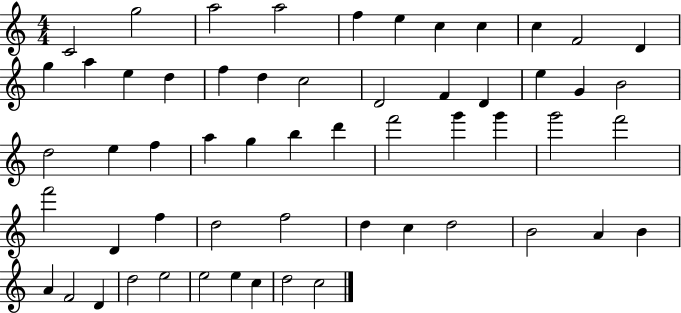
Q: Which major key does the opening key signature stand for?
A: C major